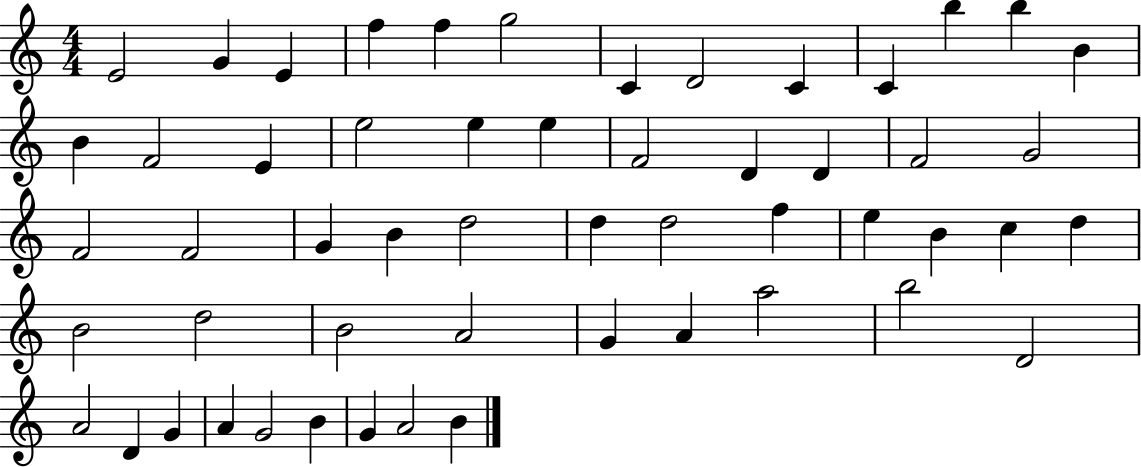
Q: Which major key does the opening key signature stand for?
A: C major